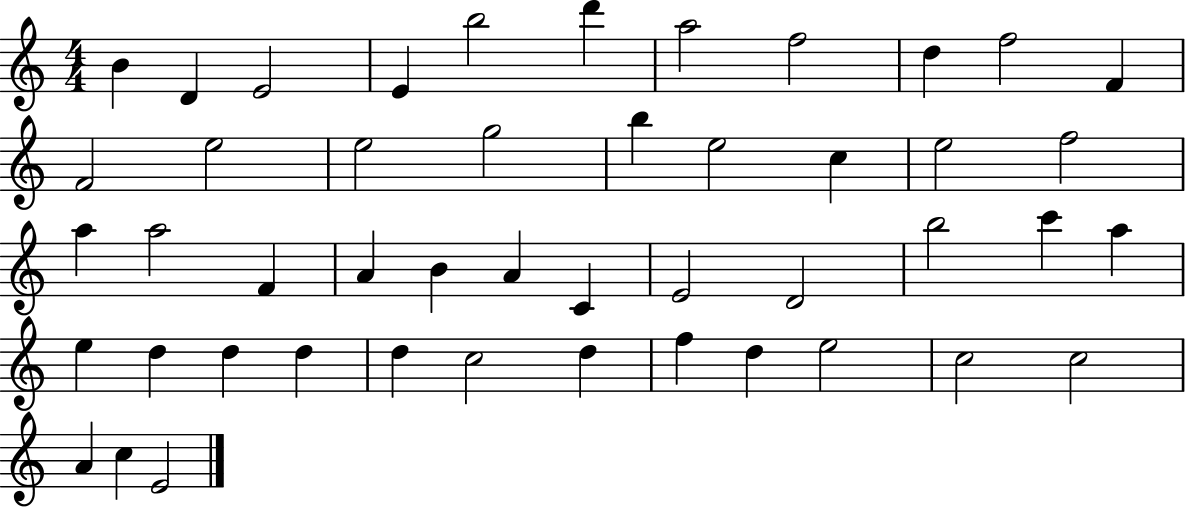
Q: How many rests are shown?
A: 0